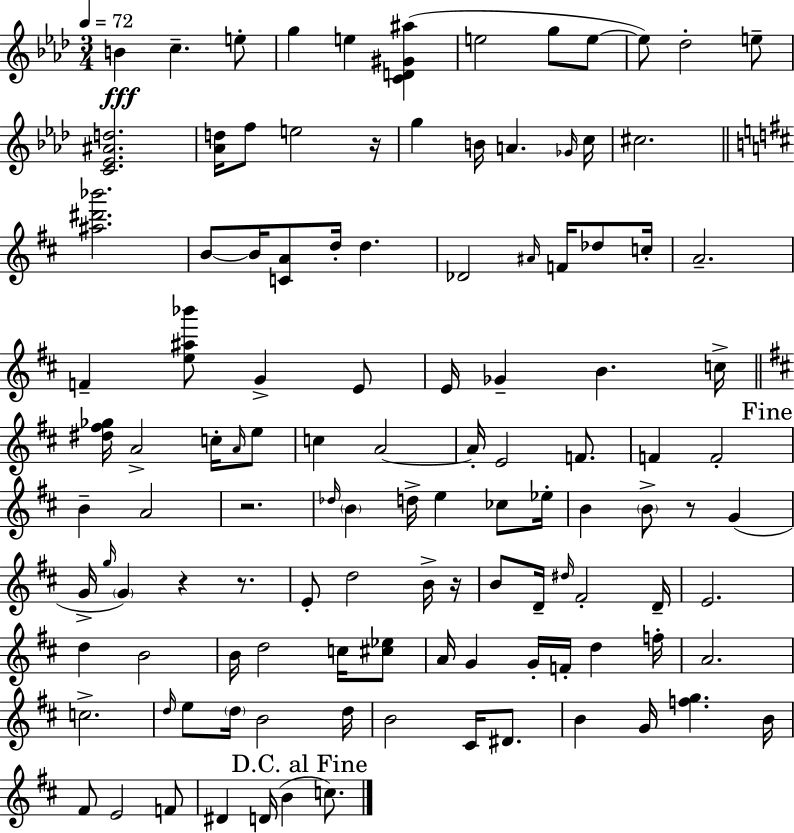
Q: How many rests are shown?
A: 6